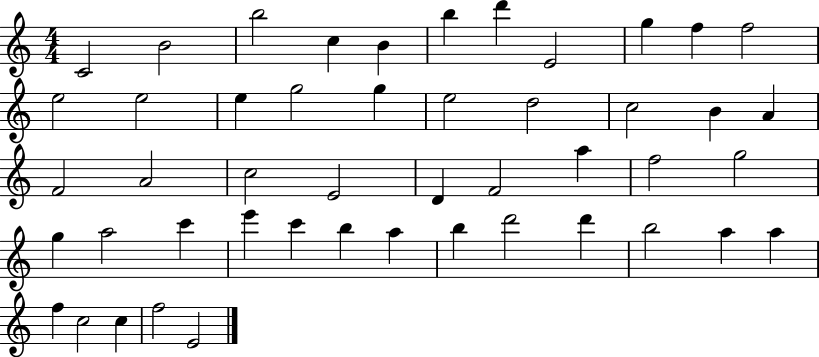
{
  \clef treble
  \numericTimeSignature
  \time 4/4
  \key c \major
  c'2 b'2 | b''2 c''4 b'4 | b''4 d'''4 e'2 | g''4 f''4 f''2 | \break e''2 e''2 | e''4 g''2 g''4 | e''2 d''2 | c''2 b'4 a'4 | \break f'2 a'2 | c''2 e'2 | d'4 f'2 a''4 | f''2 g''2 | \break g''4 a''2 c'''4 | e'''4 c'''4 b''4 a''4 | b''4 d'''2 d'''4 | b''2 a''4 a''4 | \break f''4 c''2 c''4 | f''2 e'2 | \bar "|."
}